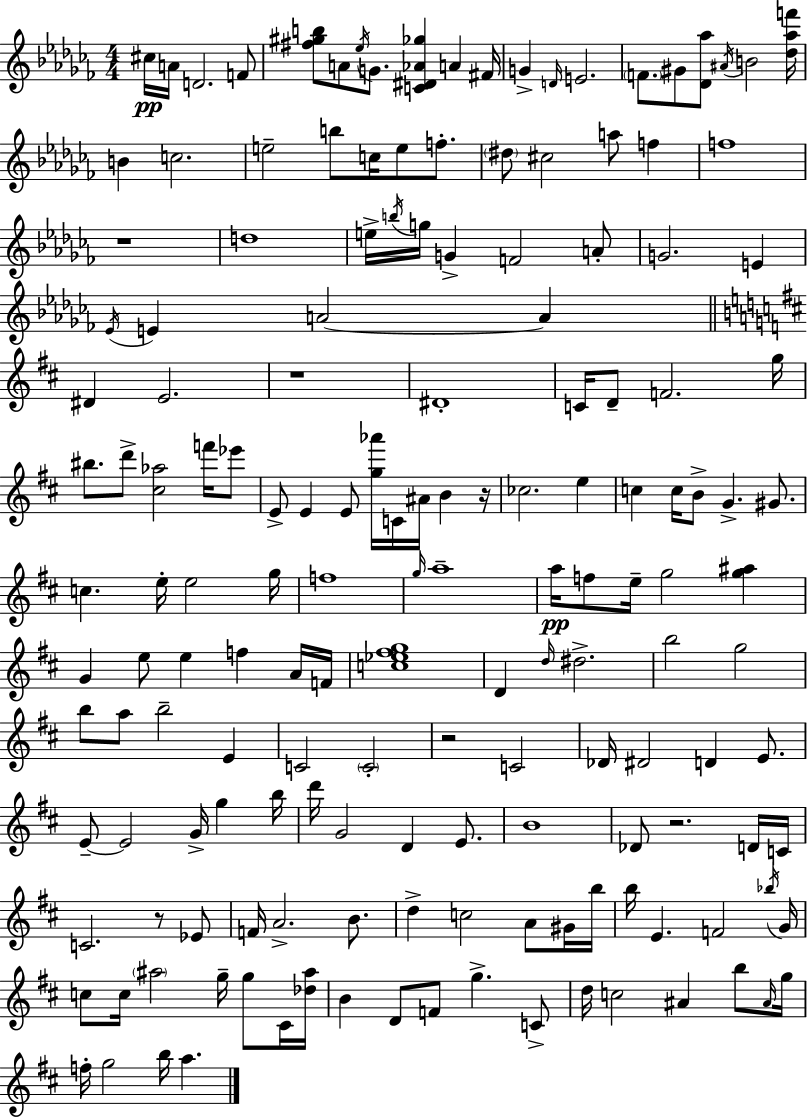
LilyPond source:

{
  \clef treble
  \numericTimeSignature
  \time 4/4
  \key aes \minor
  cis''16\pp a'16 d'2. f'8 | <fis'' gis'' b''>8 a'8 \acciaccatura { ees''16 } g'8. <c' dis' aes' ges''>4 a'4 fis'16 | g'4-> \grace { d'16 } e'2. | \parenthesize f'8. gis'8 <des' aes''>8 \acciaccatura { ais'16 } b'2 <des'' aes'' f'''>16 | \break b'4 c''2. | e''2-- b''8 c''16 e''8 f''8.-. | \parenthesize dis''8 cis''2 a''8 f''4 | f''1 | \break r1 | d''1 | e''16-> \acciaccatura { b''16 } g''16 g'4-> f'2 a'8-. | g'2. e'4 | \break \acciaccatura { ees'16 } e'4 a'2~ a'4 | \bar "||" \break \key d \major dis'4 e'2. | r1 | dis'1-. | c'16 d'8-- f'2. g''16 | \break bis''8. d'''8-> <cis'' aes''>2 f'''16 ees'''8 | e'8-> e'4 e'8 <g'' aes'''>16 c'16 ais'16 b'4 r16 | ces''2. e''4 | c''4 c''16 b'8-> g'4.-> gis'8. | \break c''4. e''16-. e''2 g''16 | f''1 | \grace { g''16 } a''1-- | a''16\pp f''8 e''16-- g''2 <g'' ais''>4 | \break g'4 e''8 e''4 f''4 a'16 f'16 | <c'' ees'' fis'' g''>1 | d'4 \grace { d''16 } dis''2.-> | b''2 g''2 | \break b''8 a''8 b''2-- e'4 | c'2 \parenthesize c'2-. | r2 c'2 | des'16 dis'2 d'4 e'8. | \break e'8--~ e'2 g'16-> g''4 b''16 | d'''16 g'2 d'4 e'8. | b'1 | des'8 r2. d'16 c'16 | \break c'2. r8 ees'8 | f'16 a'2.-> b'8. | d''4-> c''2 a'8 gis'16 b''16 | b''16 e'4. f'2 \acciaccatura { bes''16 } g'16 | \break c''8 c''16 \parenthesize ais''2 g''16-- g''8 cis'16 <des'' ais''>16 | b'4 d'8 f'8 g''4.-> c'8-> | d''16 c''2 ais'4 b''8 \grace { ais'16 } g''16 | f''16-. g''2 b''16 a''4. | \break \bar "|."
}